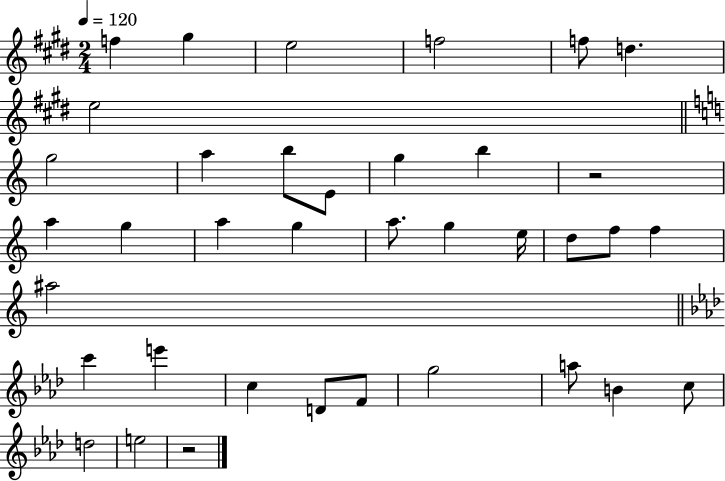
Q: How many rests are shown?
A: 2